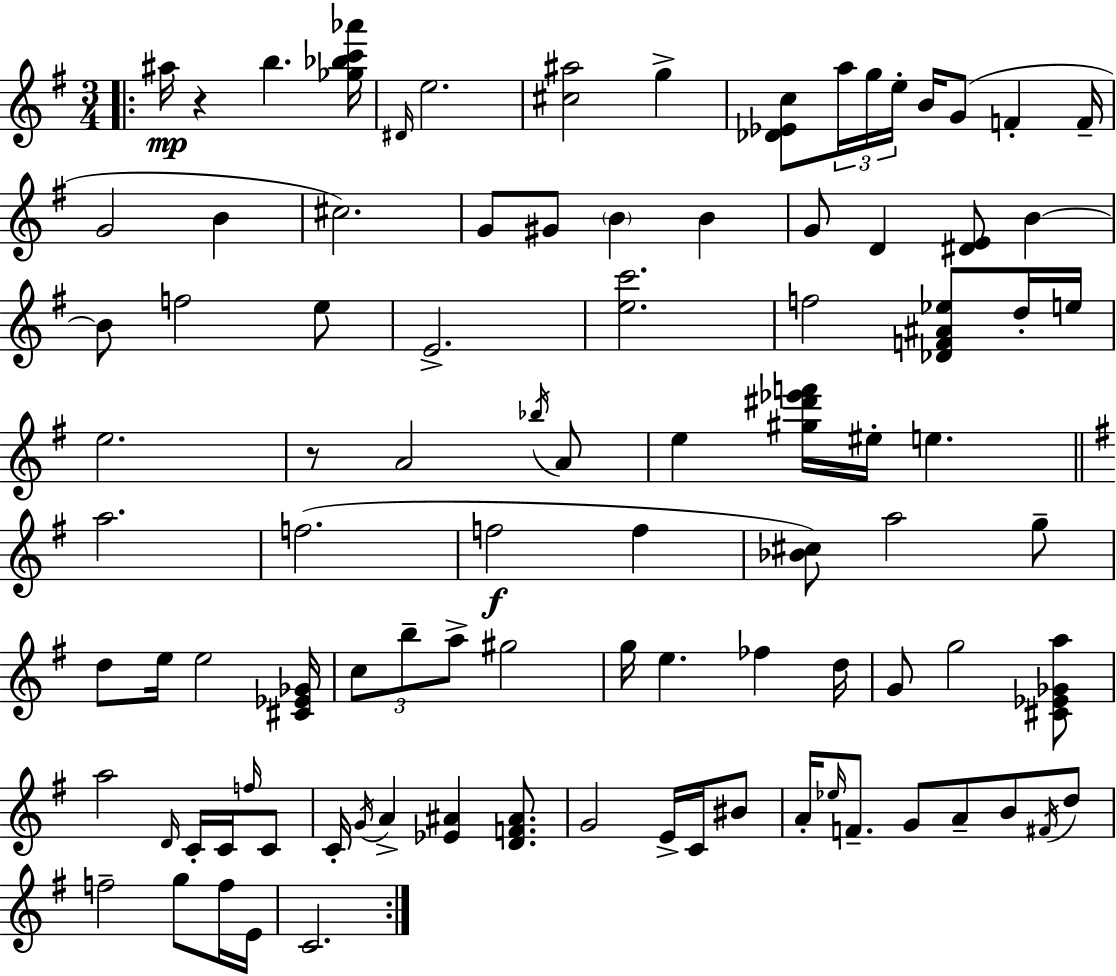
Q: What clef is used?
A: treble